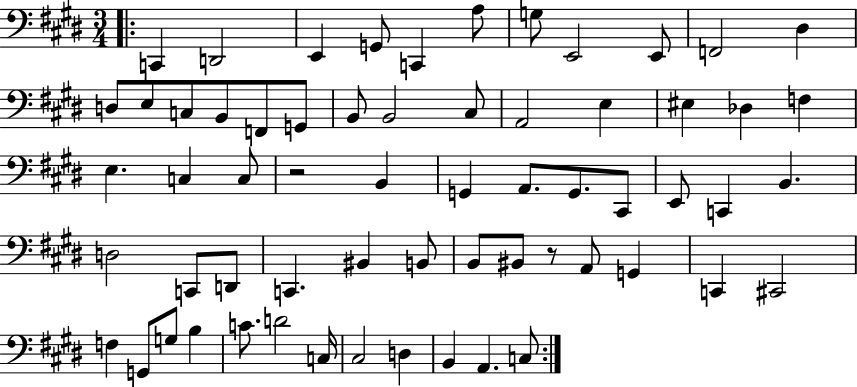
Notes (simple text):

C2/q D2/h E2/q G2/e C2/q A3/e G3/e E2/h E2/e F2/h D#3/q D3/e E3/e C3/e B2/e F2/e G2/e B2/e B2/h C#3/e A2/h E3/q E#3/q Db3/q F3/q E3/q. C3/q C3/e R/h B2/q G2/q A2/e. G2/e. C#2/e E2/e C2/q B2/q. D3/h C2/e D2/e C2/q. B#2/q B2/e B2/e B#2/e R/e A2/e G2/q C2/q C#2/h F3/q G2/e G3/e B3/q C4/e. D4/h C3/s C#3/h D3/q B2/q A2/q. C3/e